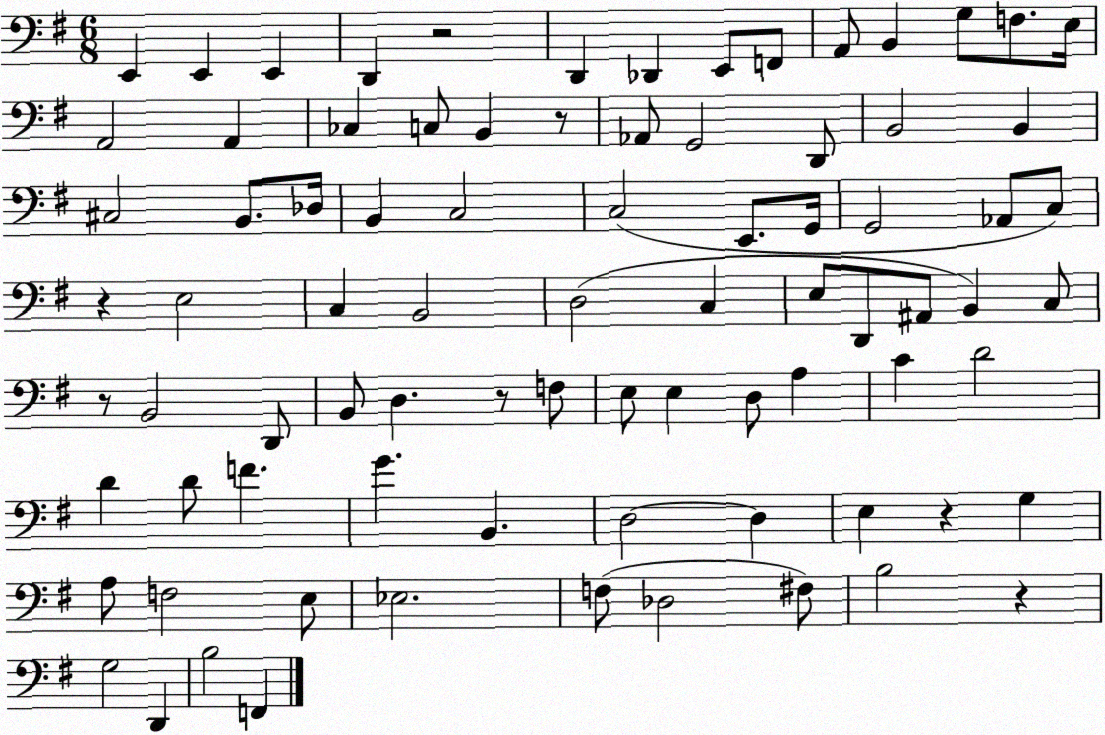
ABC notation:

X:1
T:
M:6/8
L:1/8
K:G clef=bass
E,,2 E,,2 E,,2 | D,,2 z4 | D,,2 _D,,2 E,, =F,, | A,, B,,2 G, =F,3/2 E,/2 |
A,,4 A,,2 | _C,2 =C, B,,2 z | _A,, G,,4 D,, | B,,4 B,,2 |
^C,4 B,,3/2 _D,/2 | B,,2 C,4 | (C,4 E,,3/2 G,,/2 | G,,4 _A,, C,) |
z2 E,4 | C,2 B,,4 | (D,4 C,2 | E, D,, ^A,, B,,2) C, |
z B,,4 D,, | B,, D,3 z =F, | E, E,2 D, A,2 | C2 D4 |
D2 D =F3 | G3 B,,3 | D,4- D,2 | E,2 z2 G,2 |
A, =F,4 E, | _E,6 | (=F, _D,4 ^F,) | B,4 z2 |
G,4 D,,2 | B,4 =F,,2 |]